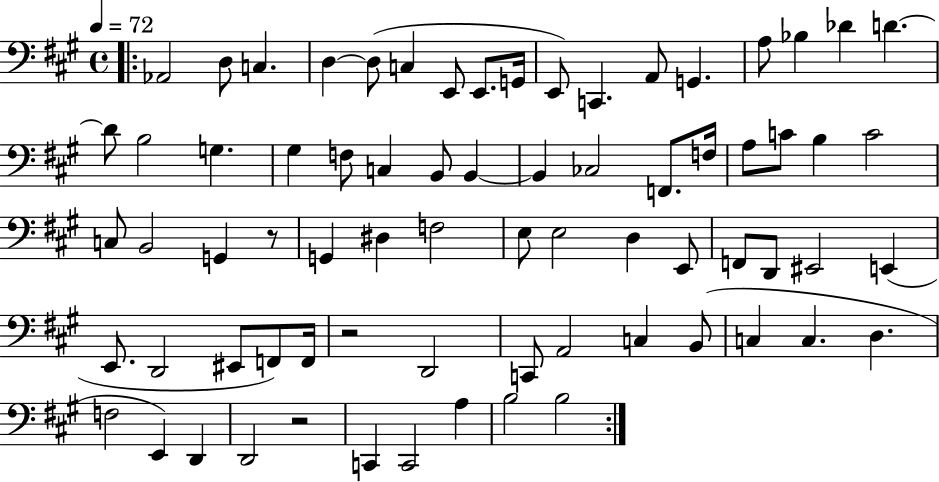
X:1
T:
M:C
L:1/8
Q:1/4=72
K:A clef=bass
|: _A,,4 D, =C,3 | D,2- (D, =C,2 E,, E,,3/2 =G,,/2 | E,,) =C,,3 A,, =G,,3 | A, _B,2 _D2 =D3- |
D B,4 =G,3 | G,2 =F, =C,2 B,, B,,2- | B,,2 _C,4 =F,,3/2 =F,/2 | A, =C B,2 =C4 |
=C, B,,4 =G,,2 z | =G,,2 ^D,2 =F,4 | E, E,4 D,2 E,, | =F,, D,, ^E,,4 (=E,,2 |
E,,3/2 D,,4 ^E,, =F,,) =F,,/2 | z4 D,,4 | =C,, A,,4 =C,2 (B,, | =C,2 =C,3 D,3 |
=F,4 E,,2) D,,2 | D,,4 z4 | =C,,2 =C,,4 A,2 | B,4 B,4 :|